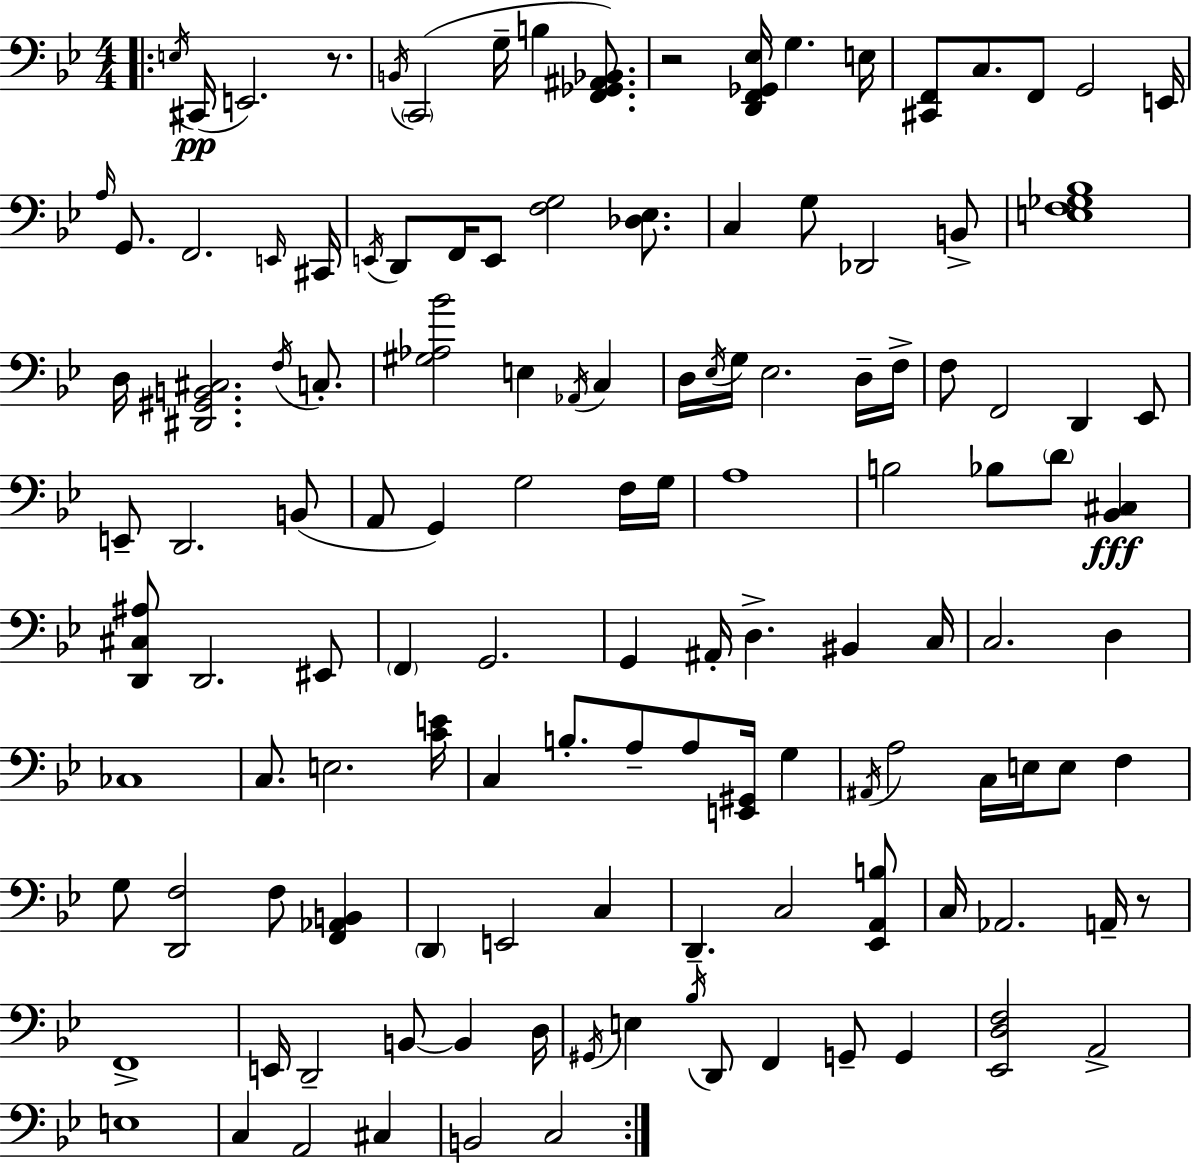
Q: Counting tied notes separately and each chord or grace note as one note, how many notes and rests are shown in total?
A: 128